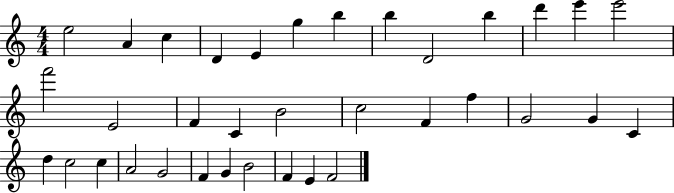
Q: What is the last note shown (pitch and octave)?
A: F4